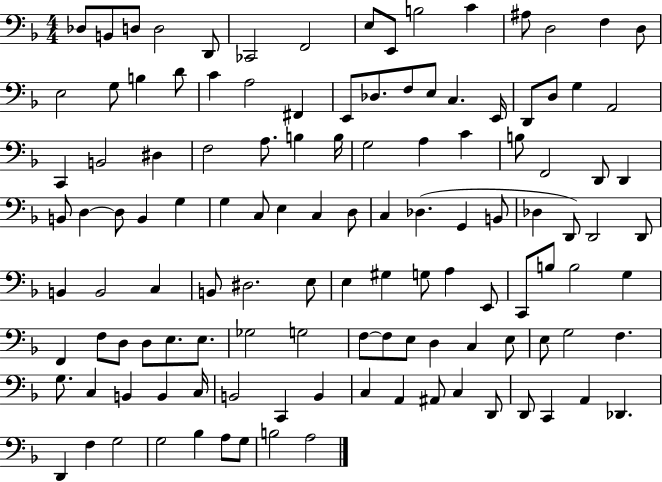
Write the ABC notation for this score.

X:1
T:
M:4/4
L:1/8
K:F clef=bass
_D, =B,, =D, =D,4 =D,, | _C,,4 F,,4 | E, E,, =B,4 C2 | ^A, D,4 F,2 D, |
E,4 G, =B,2 D | C2 A,4 ^F,,2 | E,, _D,3/2 F, E, C,3 E,,/2 | D,, D, G,2 A,,4 |
C,,2 =B,,4 ^D,2 | F,4 A,3/2 =B,2 =B,/2 | G,4 A,2 C2 | =B, F,,4 D,, D,,2 |
=B,, D,2- D, =B,,2 G,2 | G,2 C, E,2 C,2 D, | C,2 (_D,3 G,,2 =B,, | _D,2 =D,,) =D,,4 =D,, |
=B,,2 =B,,4 C,2 | =B,, ^D,6 E, | E,2 ^G,2 =G, A,2 E,, | C,, =B, =B,4 G,2 |
F,,2 F, D, D, E,3/2 E,3/2 | _G,4 =G,4 | F,- F, E, D,2 C,2 E, | E, G,4 F,3 |
G,3/2 C,2 =B,,2 =B,,2 C,/2 | =B,,4 C,,2 =B,,2 | C,2 A,,2 ^A,, C,2 D,, | D,, C,,2 A,,2 _D,,3 |
D,,2 F,2 G,4 | G,4 B,2 A, G, | =B,4 A,4 |]